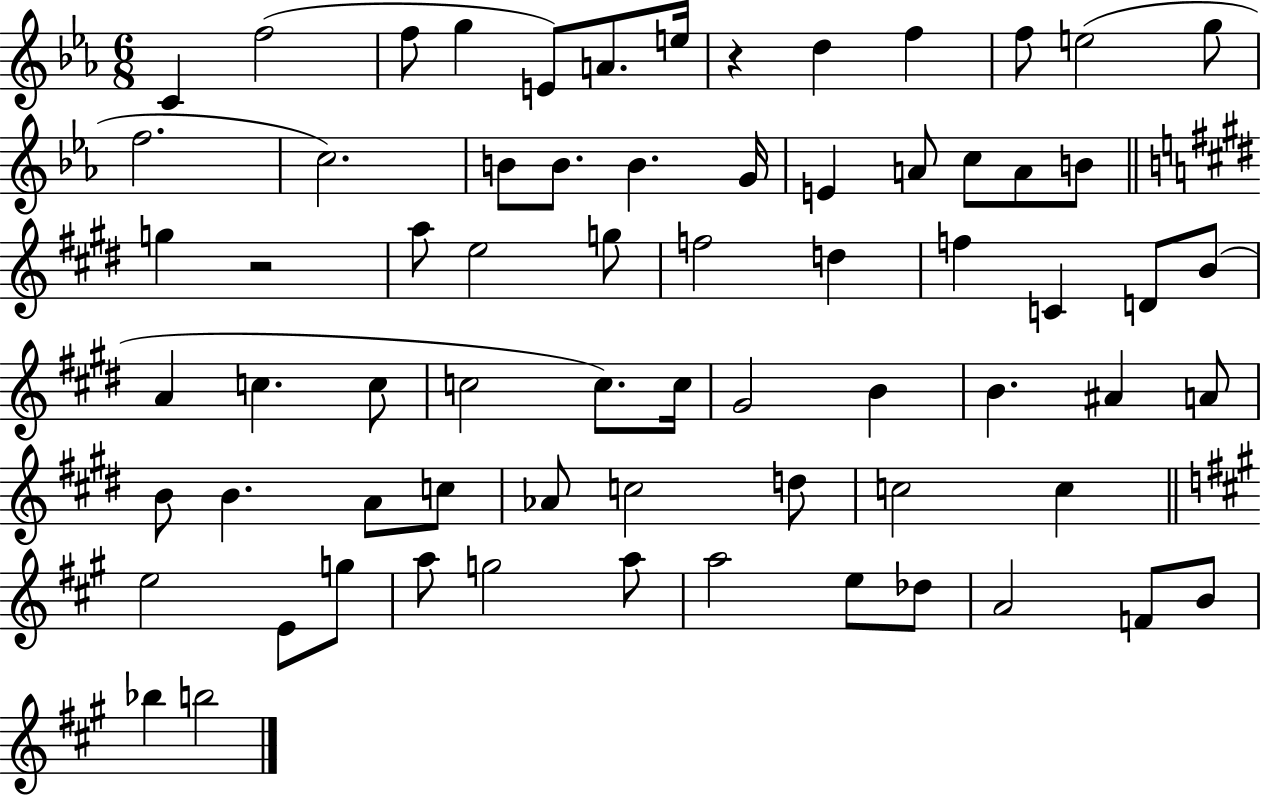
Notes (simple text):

C4/q F5/h F5/e G5/q E4/e A4/e. E5/s R/q D5/q F5/q F5/e E5/h G5/e F5/h. C5/h. B4/e B4/e. B4/q. G4/s E4/q A4/e C5/e A4/e B4/e G5/q R/h A5/e E5/h G5/e F5/h D5/q F5/q C4/q D4/e B4/e A4/q C5/q. C5/e C5/h C5/e. C5/s G#4/h B4/q B4/q. A#4/q A4/e B4/e B4/q. A4/e C5/e Ab4/e C5/h D5/e C5/h C5/q E5/h E4/e G5/e A5/e G5/h A5/e A5/h E5/e Db5/e A4/h F4/e B4/e Bb5/q B5/h